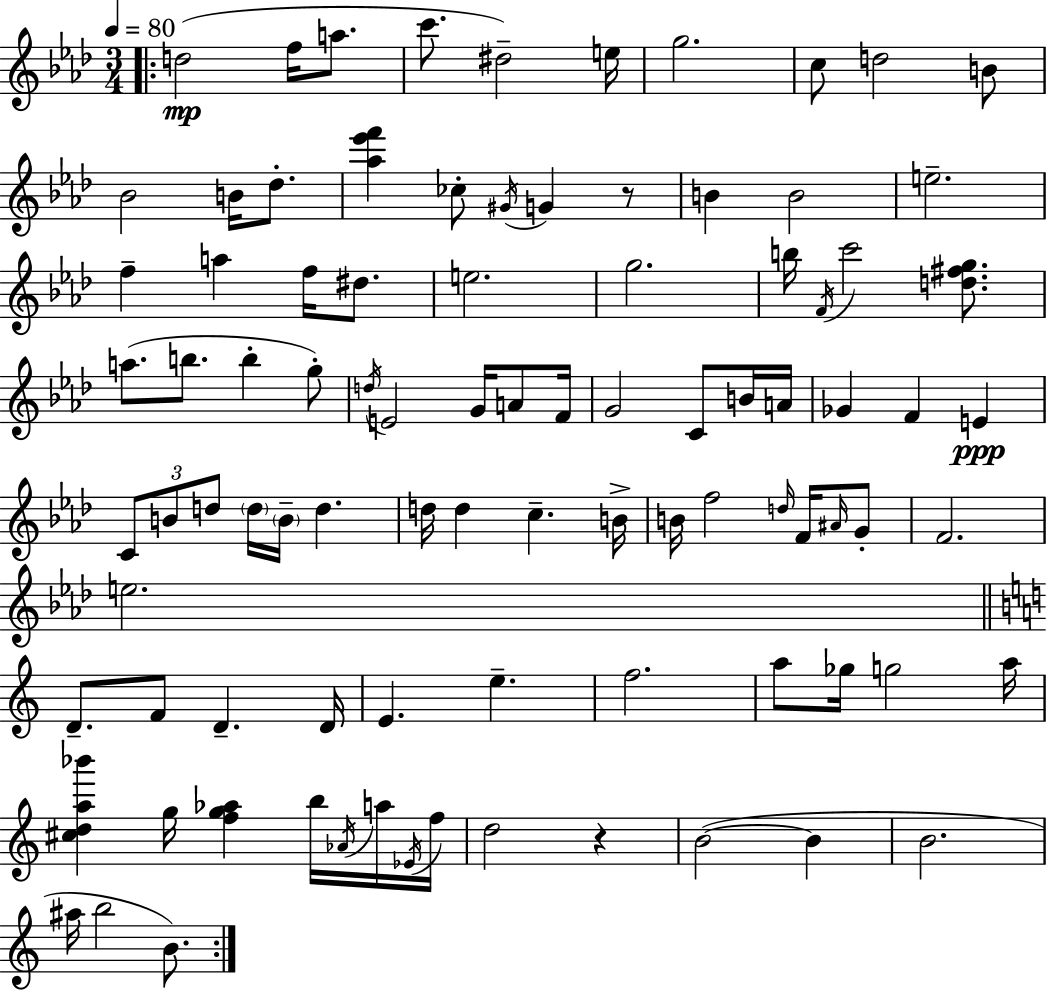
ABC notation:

X:1
T:
M:3/4
L:1/8
Q:1/4=80
K:Ab
|: (!mp!=d4 f/2 =a3/2 | c'3/2 !tenuto!^d4) =e/2 | g6 | c =d4 =B |
B4 =B/2 .d3/2 | [ae'f']2 ._c {/^G/2} =G2 z | =B2 =B4 | !tenuto!=e6 |
!tenuto!f2 =a2 f/2 ^d3/2 | =e6 | g6 | =b/2 {/F/2} c'4 [=d^fg]3/2 |
(=a3/2 =b3/2 .=b2 .g) | {/=d/2} =E4 G/2 =A F/2 | G4 C =B/2 =A/2 | _G2 F2 !ppp!=E2 |
(3C =B =d =d/2 !tenuto!=B/2 =d3 | =d/2 =d2 !tenuto!c3 !accent!=B/2 | =B/2 f4 {=d/2} F/2 {^A/2} .G | F6 |
=e6 ||
K:C
!tenuto!D3/2 F !tenuto!D3 D/2 | E3 !tenuto!e3 | f6 | a _g/2 =g4 a/2 |
[^cda_b']2 g/2 [fg_a]2 =b/2 {/_A/2} =a/2 {/_E/2} f/2 | d4 z2 | (B4- B2 | B6 |
^a/2 b4 B3/2) :|